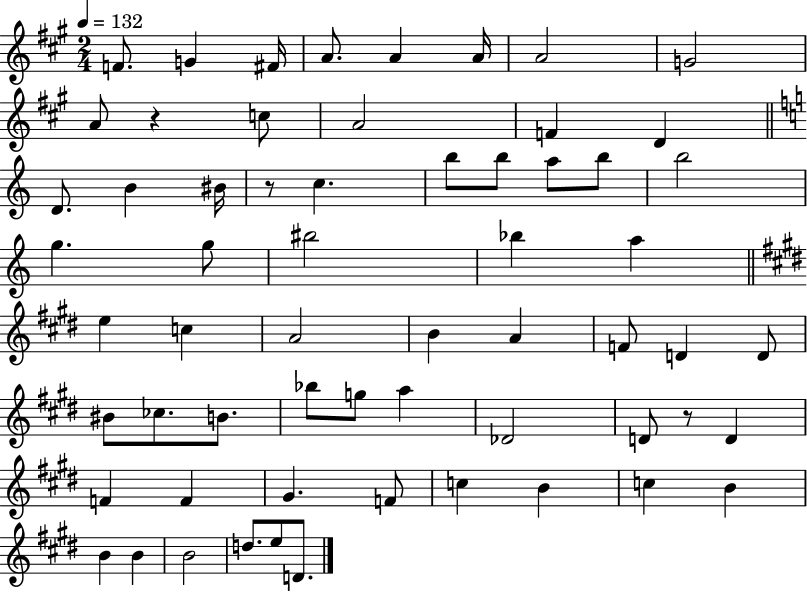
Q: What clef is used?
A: treble